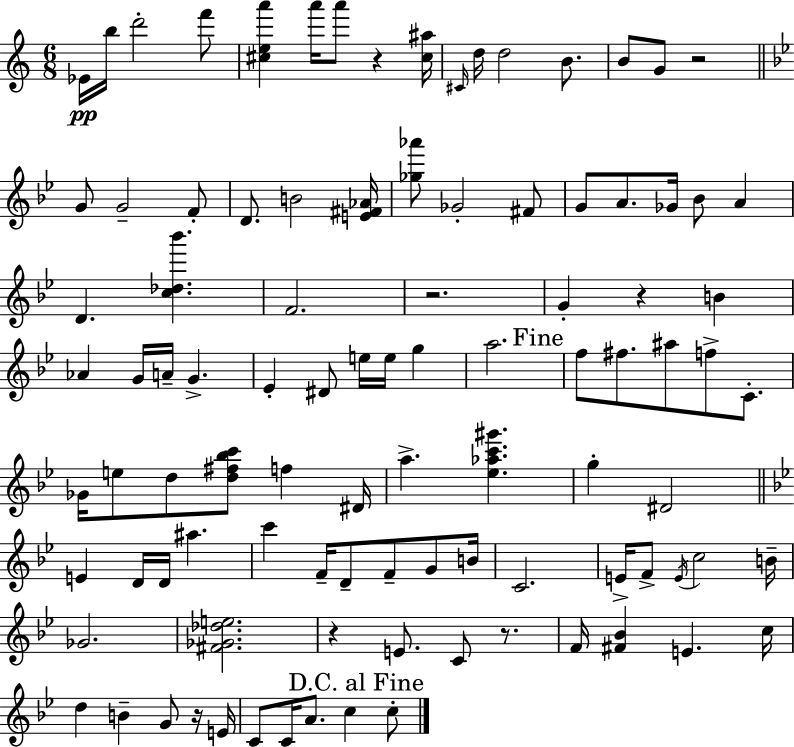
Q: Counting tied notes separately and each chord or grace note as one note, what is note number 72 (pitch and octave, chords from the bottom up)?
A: E4